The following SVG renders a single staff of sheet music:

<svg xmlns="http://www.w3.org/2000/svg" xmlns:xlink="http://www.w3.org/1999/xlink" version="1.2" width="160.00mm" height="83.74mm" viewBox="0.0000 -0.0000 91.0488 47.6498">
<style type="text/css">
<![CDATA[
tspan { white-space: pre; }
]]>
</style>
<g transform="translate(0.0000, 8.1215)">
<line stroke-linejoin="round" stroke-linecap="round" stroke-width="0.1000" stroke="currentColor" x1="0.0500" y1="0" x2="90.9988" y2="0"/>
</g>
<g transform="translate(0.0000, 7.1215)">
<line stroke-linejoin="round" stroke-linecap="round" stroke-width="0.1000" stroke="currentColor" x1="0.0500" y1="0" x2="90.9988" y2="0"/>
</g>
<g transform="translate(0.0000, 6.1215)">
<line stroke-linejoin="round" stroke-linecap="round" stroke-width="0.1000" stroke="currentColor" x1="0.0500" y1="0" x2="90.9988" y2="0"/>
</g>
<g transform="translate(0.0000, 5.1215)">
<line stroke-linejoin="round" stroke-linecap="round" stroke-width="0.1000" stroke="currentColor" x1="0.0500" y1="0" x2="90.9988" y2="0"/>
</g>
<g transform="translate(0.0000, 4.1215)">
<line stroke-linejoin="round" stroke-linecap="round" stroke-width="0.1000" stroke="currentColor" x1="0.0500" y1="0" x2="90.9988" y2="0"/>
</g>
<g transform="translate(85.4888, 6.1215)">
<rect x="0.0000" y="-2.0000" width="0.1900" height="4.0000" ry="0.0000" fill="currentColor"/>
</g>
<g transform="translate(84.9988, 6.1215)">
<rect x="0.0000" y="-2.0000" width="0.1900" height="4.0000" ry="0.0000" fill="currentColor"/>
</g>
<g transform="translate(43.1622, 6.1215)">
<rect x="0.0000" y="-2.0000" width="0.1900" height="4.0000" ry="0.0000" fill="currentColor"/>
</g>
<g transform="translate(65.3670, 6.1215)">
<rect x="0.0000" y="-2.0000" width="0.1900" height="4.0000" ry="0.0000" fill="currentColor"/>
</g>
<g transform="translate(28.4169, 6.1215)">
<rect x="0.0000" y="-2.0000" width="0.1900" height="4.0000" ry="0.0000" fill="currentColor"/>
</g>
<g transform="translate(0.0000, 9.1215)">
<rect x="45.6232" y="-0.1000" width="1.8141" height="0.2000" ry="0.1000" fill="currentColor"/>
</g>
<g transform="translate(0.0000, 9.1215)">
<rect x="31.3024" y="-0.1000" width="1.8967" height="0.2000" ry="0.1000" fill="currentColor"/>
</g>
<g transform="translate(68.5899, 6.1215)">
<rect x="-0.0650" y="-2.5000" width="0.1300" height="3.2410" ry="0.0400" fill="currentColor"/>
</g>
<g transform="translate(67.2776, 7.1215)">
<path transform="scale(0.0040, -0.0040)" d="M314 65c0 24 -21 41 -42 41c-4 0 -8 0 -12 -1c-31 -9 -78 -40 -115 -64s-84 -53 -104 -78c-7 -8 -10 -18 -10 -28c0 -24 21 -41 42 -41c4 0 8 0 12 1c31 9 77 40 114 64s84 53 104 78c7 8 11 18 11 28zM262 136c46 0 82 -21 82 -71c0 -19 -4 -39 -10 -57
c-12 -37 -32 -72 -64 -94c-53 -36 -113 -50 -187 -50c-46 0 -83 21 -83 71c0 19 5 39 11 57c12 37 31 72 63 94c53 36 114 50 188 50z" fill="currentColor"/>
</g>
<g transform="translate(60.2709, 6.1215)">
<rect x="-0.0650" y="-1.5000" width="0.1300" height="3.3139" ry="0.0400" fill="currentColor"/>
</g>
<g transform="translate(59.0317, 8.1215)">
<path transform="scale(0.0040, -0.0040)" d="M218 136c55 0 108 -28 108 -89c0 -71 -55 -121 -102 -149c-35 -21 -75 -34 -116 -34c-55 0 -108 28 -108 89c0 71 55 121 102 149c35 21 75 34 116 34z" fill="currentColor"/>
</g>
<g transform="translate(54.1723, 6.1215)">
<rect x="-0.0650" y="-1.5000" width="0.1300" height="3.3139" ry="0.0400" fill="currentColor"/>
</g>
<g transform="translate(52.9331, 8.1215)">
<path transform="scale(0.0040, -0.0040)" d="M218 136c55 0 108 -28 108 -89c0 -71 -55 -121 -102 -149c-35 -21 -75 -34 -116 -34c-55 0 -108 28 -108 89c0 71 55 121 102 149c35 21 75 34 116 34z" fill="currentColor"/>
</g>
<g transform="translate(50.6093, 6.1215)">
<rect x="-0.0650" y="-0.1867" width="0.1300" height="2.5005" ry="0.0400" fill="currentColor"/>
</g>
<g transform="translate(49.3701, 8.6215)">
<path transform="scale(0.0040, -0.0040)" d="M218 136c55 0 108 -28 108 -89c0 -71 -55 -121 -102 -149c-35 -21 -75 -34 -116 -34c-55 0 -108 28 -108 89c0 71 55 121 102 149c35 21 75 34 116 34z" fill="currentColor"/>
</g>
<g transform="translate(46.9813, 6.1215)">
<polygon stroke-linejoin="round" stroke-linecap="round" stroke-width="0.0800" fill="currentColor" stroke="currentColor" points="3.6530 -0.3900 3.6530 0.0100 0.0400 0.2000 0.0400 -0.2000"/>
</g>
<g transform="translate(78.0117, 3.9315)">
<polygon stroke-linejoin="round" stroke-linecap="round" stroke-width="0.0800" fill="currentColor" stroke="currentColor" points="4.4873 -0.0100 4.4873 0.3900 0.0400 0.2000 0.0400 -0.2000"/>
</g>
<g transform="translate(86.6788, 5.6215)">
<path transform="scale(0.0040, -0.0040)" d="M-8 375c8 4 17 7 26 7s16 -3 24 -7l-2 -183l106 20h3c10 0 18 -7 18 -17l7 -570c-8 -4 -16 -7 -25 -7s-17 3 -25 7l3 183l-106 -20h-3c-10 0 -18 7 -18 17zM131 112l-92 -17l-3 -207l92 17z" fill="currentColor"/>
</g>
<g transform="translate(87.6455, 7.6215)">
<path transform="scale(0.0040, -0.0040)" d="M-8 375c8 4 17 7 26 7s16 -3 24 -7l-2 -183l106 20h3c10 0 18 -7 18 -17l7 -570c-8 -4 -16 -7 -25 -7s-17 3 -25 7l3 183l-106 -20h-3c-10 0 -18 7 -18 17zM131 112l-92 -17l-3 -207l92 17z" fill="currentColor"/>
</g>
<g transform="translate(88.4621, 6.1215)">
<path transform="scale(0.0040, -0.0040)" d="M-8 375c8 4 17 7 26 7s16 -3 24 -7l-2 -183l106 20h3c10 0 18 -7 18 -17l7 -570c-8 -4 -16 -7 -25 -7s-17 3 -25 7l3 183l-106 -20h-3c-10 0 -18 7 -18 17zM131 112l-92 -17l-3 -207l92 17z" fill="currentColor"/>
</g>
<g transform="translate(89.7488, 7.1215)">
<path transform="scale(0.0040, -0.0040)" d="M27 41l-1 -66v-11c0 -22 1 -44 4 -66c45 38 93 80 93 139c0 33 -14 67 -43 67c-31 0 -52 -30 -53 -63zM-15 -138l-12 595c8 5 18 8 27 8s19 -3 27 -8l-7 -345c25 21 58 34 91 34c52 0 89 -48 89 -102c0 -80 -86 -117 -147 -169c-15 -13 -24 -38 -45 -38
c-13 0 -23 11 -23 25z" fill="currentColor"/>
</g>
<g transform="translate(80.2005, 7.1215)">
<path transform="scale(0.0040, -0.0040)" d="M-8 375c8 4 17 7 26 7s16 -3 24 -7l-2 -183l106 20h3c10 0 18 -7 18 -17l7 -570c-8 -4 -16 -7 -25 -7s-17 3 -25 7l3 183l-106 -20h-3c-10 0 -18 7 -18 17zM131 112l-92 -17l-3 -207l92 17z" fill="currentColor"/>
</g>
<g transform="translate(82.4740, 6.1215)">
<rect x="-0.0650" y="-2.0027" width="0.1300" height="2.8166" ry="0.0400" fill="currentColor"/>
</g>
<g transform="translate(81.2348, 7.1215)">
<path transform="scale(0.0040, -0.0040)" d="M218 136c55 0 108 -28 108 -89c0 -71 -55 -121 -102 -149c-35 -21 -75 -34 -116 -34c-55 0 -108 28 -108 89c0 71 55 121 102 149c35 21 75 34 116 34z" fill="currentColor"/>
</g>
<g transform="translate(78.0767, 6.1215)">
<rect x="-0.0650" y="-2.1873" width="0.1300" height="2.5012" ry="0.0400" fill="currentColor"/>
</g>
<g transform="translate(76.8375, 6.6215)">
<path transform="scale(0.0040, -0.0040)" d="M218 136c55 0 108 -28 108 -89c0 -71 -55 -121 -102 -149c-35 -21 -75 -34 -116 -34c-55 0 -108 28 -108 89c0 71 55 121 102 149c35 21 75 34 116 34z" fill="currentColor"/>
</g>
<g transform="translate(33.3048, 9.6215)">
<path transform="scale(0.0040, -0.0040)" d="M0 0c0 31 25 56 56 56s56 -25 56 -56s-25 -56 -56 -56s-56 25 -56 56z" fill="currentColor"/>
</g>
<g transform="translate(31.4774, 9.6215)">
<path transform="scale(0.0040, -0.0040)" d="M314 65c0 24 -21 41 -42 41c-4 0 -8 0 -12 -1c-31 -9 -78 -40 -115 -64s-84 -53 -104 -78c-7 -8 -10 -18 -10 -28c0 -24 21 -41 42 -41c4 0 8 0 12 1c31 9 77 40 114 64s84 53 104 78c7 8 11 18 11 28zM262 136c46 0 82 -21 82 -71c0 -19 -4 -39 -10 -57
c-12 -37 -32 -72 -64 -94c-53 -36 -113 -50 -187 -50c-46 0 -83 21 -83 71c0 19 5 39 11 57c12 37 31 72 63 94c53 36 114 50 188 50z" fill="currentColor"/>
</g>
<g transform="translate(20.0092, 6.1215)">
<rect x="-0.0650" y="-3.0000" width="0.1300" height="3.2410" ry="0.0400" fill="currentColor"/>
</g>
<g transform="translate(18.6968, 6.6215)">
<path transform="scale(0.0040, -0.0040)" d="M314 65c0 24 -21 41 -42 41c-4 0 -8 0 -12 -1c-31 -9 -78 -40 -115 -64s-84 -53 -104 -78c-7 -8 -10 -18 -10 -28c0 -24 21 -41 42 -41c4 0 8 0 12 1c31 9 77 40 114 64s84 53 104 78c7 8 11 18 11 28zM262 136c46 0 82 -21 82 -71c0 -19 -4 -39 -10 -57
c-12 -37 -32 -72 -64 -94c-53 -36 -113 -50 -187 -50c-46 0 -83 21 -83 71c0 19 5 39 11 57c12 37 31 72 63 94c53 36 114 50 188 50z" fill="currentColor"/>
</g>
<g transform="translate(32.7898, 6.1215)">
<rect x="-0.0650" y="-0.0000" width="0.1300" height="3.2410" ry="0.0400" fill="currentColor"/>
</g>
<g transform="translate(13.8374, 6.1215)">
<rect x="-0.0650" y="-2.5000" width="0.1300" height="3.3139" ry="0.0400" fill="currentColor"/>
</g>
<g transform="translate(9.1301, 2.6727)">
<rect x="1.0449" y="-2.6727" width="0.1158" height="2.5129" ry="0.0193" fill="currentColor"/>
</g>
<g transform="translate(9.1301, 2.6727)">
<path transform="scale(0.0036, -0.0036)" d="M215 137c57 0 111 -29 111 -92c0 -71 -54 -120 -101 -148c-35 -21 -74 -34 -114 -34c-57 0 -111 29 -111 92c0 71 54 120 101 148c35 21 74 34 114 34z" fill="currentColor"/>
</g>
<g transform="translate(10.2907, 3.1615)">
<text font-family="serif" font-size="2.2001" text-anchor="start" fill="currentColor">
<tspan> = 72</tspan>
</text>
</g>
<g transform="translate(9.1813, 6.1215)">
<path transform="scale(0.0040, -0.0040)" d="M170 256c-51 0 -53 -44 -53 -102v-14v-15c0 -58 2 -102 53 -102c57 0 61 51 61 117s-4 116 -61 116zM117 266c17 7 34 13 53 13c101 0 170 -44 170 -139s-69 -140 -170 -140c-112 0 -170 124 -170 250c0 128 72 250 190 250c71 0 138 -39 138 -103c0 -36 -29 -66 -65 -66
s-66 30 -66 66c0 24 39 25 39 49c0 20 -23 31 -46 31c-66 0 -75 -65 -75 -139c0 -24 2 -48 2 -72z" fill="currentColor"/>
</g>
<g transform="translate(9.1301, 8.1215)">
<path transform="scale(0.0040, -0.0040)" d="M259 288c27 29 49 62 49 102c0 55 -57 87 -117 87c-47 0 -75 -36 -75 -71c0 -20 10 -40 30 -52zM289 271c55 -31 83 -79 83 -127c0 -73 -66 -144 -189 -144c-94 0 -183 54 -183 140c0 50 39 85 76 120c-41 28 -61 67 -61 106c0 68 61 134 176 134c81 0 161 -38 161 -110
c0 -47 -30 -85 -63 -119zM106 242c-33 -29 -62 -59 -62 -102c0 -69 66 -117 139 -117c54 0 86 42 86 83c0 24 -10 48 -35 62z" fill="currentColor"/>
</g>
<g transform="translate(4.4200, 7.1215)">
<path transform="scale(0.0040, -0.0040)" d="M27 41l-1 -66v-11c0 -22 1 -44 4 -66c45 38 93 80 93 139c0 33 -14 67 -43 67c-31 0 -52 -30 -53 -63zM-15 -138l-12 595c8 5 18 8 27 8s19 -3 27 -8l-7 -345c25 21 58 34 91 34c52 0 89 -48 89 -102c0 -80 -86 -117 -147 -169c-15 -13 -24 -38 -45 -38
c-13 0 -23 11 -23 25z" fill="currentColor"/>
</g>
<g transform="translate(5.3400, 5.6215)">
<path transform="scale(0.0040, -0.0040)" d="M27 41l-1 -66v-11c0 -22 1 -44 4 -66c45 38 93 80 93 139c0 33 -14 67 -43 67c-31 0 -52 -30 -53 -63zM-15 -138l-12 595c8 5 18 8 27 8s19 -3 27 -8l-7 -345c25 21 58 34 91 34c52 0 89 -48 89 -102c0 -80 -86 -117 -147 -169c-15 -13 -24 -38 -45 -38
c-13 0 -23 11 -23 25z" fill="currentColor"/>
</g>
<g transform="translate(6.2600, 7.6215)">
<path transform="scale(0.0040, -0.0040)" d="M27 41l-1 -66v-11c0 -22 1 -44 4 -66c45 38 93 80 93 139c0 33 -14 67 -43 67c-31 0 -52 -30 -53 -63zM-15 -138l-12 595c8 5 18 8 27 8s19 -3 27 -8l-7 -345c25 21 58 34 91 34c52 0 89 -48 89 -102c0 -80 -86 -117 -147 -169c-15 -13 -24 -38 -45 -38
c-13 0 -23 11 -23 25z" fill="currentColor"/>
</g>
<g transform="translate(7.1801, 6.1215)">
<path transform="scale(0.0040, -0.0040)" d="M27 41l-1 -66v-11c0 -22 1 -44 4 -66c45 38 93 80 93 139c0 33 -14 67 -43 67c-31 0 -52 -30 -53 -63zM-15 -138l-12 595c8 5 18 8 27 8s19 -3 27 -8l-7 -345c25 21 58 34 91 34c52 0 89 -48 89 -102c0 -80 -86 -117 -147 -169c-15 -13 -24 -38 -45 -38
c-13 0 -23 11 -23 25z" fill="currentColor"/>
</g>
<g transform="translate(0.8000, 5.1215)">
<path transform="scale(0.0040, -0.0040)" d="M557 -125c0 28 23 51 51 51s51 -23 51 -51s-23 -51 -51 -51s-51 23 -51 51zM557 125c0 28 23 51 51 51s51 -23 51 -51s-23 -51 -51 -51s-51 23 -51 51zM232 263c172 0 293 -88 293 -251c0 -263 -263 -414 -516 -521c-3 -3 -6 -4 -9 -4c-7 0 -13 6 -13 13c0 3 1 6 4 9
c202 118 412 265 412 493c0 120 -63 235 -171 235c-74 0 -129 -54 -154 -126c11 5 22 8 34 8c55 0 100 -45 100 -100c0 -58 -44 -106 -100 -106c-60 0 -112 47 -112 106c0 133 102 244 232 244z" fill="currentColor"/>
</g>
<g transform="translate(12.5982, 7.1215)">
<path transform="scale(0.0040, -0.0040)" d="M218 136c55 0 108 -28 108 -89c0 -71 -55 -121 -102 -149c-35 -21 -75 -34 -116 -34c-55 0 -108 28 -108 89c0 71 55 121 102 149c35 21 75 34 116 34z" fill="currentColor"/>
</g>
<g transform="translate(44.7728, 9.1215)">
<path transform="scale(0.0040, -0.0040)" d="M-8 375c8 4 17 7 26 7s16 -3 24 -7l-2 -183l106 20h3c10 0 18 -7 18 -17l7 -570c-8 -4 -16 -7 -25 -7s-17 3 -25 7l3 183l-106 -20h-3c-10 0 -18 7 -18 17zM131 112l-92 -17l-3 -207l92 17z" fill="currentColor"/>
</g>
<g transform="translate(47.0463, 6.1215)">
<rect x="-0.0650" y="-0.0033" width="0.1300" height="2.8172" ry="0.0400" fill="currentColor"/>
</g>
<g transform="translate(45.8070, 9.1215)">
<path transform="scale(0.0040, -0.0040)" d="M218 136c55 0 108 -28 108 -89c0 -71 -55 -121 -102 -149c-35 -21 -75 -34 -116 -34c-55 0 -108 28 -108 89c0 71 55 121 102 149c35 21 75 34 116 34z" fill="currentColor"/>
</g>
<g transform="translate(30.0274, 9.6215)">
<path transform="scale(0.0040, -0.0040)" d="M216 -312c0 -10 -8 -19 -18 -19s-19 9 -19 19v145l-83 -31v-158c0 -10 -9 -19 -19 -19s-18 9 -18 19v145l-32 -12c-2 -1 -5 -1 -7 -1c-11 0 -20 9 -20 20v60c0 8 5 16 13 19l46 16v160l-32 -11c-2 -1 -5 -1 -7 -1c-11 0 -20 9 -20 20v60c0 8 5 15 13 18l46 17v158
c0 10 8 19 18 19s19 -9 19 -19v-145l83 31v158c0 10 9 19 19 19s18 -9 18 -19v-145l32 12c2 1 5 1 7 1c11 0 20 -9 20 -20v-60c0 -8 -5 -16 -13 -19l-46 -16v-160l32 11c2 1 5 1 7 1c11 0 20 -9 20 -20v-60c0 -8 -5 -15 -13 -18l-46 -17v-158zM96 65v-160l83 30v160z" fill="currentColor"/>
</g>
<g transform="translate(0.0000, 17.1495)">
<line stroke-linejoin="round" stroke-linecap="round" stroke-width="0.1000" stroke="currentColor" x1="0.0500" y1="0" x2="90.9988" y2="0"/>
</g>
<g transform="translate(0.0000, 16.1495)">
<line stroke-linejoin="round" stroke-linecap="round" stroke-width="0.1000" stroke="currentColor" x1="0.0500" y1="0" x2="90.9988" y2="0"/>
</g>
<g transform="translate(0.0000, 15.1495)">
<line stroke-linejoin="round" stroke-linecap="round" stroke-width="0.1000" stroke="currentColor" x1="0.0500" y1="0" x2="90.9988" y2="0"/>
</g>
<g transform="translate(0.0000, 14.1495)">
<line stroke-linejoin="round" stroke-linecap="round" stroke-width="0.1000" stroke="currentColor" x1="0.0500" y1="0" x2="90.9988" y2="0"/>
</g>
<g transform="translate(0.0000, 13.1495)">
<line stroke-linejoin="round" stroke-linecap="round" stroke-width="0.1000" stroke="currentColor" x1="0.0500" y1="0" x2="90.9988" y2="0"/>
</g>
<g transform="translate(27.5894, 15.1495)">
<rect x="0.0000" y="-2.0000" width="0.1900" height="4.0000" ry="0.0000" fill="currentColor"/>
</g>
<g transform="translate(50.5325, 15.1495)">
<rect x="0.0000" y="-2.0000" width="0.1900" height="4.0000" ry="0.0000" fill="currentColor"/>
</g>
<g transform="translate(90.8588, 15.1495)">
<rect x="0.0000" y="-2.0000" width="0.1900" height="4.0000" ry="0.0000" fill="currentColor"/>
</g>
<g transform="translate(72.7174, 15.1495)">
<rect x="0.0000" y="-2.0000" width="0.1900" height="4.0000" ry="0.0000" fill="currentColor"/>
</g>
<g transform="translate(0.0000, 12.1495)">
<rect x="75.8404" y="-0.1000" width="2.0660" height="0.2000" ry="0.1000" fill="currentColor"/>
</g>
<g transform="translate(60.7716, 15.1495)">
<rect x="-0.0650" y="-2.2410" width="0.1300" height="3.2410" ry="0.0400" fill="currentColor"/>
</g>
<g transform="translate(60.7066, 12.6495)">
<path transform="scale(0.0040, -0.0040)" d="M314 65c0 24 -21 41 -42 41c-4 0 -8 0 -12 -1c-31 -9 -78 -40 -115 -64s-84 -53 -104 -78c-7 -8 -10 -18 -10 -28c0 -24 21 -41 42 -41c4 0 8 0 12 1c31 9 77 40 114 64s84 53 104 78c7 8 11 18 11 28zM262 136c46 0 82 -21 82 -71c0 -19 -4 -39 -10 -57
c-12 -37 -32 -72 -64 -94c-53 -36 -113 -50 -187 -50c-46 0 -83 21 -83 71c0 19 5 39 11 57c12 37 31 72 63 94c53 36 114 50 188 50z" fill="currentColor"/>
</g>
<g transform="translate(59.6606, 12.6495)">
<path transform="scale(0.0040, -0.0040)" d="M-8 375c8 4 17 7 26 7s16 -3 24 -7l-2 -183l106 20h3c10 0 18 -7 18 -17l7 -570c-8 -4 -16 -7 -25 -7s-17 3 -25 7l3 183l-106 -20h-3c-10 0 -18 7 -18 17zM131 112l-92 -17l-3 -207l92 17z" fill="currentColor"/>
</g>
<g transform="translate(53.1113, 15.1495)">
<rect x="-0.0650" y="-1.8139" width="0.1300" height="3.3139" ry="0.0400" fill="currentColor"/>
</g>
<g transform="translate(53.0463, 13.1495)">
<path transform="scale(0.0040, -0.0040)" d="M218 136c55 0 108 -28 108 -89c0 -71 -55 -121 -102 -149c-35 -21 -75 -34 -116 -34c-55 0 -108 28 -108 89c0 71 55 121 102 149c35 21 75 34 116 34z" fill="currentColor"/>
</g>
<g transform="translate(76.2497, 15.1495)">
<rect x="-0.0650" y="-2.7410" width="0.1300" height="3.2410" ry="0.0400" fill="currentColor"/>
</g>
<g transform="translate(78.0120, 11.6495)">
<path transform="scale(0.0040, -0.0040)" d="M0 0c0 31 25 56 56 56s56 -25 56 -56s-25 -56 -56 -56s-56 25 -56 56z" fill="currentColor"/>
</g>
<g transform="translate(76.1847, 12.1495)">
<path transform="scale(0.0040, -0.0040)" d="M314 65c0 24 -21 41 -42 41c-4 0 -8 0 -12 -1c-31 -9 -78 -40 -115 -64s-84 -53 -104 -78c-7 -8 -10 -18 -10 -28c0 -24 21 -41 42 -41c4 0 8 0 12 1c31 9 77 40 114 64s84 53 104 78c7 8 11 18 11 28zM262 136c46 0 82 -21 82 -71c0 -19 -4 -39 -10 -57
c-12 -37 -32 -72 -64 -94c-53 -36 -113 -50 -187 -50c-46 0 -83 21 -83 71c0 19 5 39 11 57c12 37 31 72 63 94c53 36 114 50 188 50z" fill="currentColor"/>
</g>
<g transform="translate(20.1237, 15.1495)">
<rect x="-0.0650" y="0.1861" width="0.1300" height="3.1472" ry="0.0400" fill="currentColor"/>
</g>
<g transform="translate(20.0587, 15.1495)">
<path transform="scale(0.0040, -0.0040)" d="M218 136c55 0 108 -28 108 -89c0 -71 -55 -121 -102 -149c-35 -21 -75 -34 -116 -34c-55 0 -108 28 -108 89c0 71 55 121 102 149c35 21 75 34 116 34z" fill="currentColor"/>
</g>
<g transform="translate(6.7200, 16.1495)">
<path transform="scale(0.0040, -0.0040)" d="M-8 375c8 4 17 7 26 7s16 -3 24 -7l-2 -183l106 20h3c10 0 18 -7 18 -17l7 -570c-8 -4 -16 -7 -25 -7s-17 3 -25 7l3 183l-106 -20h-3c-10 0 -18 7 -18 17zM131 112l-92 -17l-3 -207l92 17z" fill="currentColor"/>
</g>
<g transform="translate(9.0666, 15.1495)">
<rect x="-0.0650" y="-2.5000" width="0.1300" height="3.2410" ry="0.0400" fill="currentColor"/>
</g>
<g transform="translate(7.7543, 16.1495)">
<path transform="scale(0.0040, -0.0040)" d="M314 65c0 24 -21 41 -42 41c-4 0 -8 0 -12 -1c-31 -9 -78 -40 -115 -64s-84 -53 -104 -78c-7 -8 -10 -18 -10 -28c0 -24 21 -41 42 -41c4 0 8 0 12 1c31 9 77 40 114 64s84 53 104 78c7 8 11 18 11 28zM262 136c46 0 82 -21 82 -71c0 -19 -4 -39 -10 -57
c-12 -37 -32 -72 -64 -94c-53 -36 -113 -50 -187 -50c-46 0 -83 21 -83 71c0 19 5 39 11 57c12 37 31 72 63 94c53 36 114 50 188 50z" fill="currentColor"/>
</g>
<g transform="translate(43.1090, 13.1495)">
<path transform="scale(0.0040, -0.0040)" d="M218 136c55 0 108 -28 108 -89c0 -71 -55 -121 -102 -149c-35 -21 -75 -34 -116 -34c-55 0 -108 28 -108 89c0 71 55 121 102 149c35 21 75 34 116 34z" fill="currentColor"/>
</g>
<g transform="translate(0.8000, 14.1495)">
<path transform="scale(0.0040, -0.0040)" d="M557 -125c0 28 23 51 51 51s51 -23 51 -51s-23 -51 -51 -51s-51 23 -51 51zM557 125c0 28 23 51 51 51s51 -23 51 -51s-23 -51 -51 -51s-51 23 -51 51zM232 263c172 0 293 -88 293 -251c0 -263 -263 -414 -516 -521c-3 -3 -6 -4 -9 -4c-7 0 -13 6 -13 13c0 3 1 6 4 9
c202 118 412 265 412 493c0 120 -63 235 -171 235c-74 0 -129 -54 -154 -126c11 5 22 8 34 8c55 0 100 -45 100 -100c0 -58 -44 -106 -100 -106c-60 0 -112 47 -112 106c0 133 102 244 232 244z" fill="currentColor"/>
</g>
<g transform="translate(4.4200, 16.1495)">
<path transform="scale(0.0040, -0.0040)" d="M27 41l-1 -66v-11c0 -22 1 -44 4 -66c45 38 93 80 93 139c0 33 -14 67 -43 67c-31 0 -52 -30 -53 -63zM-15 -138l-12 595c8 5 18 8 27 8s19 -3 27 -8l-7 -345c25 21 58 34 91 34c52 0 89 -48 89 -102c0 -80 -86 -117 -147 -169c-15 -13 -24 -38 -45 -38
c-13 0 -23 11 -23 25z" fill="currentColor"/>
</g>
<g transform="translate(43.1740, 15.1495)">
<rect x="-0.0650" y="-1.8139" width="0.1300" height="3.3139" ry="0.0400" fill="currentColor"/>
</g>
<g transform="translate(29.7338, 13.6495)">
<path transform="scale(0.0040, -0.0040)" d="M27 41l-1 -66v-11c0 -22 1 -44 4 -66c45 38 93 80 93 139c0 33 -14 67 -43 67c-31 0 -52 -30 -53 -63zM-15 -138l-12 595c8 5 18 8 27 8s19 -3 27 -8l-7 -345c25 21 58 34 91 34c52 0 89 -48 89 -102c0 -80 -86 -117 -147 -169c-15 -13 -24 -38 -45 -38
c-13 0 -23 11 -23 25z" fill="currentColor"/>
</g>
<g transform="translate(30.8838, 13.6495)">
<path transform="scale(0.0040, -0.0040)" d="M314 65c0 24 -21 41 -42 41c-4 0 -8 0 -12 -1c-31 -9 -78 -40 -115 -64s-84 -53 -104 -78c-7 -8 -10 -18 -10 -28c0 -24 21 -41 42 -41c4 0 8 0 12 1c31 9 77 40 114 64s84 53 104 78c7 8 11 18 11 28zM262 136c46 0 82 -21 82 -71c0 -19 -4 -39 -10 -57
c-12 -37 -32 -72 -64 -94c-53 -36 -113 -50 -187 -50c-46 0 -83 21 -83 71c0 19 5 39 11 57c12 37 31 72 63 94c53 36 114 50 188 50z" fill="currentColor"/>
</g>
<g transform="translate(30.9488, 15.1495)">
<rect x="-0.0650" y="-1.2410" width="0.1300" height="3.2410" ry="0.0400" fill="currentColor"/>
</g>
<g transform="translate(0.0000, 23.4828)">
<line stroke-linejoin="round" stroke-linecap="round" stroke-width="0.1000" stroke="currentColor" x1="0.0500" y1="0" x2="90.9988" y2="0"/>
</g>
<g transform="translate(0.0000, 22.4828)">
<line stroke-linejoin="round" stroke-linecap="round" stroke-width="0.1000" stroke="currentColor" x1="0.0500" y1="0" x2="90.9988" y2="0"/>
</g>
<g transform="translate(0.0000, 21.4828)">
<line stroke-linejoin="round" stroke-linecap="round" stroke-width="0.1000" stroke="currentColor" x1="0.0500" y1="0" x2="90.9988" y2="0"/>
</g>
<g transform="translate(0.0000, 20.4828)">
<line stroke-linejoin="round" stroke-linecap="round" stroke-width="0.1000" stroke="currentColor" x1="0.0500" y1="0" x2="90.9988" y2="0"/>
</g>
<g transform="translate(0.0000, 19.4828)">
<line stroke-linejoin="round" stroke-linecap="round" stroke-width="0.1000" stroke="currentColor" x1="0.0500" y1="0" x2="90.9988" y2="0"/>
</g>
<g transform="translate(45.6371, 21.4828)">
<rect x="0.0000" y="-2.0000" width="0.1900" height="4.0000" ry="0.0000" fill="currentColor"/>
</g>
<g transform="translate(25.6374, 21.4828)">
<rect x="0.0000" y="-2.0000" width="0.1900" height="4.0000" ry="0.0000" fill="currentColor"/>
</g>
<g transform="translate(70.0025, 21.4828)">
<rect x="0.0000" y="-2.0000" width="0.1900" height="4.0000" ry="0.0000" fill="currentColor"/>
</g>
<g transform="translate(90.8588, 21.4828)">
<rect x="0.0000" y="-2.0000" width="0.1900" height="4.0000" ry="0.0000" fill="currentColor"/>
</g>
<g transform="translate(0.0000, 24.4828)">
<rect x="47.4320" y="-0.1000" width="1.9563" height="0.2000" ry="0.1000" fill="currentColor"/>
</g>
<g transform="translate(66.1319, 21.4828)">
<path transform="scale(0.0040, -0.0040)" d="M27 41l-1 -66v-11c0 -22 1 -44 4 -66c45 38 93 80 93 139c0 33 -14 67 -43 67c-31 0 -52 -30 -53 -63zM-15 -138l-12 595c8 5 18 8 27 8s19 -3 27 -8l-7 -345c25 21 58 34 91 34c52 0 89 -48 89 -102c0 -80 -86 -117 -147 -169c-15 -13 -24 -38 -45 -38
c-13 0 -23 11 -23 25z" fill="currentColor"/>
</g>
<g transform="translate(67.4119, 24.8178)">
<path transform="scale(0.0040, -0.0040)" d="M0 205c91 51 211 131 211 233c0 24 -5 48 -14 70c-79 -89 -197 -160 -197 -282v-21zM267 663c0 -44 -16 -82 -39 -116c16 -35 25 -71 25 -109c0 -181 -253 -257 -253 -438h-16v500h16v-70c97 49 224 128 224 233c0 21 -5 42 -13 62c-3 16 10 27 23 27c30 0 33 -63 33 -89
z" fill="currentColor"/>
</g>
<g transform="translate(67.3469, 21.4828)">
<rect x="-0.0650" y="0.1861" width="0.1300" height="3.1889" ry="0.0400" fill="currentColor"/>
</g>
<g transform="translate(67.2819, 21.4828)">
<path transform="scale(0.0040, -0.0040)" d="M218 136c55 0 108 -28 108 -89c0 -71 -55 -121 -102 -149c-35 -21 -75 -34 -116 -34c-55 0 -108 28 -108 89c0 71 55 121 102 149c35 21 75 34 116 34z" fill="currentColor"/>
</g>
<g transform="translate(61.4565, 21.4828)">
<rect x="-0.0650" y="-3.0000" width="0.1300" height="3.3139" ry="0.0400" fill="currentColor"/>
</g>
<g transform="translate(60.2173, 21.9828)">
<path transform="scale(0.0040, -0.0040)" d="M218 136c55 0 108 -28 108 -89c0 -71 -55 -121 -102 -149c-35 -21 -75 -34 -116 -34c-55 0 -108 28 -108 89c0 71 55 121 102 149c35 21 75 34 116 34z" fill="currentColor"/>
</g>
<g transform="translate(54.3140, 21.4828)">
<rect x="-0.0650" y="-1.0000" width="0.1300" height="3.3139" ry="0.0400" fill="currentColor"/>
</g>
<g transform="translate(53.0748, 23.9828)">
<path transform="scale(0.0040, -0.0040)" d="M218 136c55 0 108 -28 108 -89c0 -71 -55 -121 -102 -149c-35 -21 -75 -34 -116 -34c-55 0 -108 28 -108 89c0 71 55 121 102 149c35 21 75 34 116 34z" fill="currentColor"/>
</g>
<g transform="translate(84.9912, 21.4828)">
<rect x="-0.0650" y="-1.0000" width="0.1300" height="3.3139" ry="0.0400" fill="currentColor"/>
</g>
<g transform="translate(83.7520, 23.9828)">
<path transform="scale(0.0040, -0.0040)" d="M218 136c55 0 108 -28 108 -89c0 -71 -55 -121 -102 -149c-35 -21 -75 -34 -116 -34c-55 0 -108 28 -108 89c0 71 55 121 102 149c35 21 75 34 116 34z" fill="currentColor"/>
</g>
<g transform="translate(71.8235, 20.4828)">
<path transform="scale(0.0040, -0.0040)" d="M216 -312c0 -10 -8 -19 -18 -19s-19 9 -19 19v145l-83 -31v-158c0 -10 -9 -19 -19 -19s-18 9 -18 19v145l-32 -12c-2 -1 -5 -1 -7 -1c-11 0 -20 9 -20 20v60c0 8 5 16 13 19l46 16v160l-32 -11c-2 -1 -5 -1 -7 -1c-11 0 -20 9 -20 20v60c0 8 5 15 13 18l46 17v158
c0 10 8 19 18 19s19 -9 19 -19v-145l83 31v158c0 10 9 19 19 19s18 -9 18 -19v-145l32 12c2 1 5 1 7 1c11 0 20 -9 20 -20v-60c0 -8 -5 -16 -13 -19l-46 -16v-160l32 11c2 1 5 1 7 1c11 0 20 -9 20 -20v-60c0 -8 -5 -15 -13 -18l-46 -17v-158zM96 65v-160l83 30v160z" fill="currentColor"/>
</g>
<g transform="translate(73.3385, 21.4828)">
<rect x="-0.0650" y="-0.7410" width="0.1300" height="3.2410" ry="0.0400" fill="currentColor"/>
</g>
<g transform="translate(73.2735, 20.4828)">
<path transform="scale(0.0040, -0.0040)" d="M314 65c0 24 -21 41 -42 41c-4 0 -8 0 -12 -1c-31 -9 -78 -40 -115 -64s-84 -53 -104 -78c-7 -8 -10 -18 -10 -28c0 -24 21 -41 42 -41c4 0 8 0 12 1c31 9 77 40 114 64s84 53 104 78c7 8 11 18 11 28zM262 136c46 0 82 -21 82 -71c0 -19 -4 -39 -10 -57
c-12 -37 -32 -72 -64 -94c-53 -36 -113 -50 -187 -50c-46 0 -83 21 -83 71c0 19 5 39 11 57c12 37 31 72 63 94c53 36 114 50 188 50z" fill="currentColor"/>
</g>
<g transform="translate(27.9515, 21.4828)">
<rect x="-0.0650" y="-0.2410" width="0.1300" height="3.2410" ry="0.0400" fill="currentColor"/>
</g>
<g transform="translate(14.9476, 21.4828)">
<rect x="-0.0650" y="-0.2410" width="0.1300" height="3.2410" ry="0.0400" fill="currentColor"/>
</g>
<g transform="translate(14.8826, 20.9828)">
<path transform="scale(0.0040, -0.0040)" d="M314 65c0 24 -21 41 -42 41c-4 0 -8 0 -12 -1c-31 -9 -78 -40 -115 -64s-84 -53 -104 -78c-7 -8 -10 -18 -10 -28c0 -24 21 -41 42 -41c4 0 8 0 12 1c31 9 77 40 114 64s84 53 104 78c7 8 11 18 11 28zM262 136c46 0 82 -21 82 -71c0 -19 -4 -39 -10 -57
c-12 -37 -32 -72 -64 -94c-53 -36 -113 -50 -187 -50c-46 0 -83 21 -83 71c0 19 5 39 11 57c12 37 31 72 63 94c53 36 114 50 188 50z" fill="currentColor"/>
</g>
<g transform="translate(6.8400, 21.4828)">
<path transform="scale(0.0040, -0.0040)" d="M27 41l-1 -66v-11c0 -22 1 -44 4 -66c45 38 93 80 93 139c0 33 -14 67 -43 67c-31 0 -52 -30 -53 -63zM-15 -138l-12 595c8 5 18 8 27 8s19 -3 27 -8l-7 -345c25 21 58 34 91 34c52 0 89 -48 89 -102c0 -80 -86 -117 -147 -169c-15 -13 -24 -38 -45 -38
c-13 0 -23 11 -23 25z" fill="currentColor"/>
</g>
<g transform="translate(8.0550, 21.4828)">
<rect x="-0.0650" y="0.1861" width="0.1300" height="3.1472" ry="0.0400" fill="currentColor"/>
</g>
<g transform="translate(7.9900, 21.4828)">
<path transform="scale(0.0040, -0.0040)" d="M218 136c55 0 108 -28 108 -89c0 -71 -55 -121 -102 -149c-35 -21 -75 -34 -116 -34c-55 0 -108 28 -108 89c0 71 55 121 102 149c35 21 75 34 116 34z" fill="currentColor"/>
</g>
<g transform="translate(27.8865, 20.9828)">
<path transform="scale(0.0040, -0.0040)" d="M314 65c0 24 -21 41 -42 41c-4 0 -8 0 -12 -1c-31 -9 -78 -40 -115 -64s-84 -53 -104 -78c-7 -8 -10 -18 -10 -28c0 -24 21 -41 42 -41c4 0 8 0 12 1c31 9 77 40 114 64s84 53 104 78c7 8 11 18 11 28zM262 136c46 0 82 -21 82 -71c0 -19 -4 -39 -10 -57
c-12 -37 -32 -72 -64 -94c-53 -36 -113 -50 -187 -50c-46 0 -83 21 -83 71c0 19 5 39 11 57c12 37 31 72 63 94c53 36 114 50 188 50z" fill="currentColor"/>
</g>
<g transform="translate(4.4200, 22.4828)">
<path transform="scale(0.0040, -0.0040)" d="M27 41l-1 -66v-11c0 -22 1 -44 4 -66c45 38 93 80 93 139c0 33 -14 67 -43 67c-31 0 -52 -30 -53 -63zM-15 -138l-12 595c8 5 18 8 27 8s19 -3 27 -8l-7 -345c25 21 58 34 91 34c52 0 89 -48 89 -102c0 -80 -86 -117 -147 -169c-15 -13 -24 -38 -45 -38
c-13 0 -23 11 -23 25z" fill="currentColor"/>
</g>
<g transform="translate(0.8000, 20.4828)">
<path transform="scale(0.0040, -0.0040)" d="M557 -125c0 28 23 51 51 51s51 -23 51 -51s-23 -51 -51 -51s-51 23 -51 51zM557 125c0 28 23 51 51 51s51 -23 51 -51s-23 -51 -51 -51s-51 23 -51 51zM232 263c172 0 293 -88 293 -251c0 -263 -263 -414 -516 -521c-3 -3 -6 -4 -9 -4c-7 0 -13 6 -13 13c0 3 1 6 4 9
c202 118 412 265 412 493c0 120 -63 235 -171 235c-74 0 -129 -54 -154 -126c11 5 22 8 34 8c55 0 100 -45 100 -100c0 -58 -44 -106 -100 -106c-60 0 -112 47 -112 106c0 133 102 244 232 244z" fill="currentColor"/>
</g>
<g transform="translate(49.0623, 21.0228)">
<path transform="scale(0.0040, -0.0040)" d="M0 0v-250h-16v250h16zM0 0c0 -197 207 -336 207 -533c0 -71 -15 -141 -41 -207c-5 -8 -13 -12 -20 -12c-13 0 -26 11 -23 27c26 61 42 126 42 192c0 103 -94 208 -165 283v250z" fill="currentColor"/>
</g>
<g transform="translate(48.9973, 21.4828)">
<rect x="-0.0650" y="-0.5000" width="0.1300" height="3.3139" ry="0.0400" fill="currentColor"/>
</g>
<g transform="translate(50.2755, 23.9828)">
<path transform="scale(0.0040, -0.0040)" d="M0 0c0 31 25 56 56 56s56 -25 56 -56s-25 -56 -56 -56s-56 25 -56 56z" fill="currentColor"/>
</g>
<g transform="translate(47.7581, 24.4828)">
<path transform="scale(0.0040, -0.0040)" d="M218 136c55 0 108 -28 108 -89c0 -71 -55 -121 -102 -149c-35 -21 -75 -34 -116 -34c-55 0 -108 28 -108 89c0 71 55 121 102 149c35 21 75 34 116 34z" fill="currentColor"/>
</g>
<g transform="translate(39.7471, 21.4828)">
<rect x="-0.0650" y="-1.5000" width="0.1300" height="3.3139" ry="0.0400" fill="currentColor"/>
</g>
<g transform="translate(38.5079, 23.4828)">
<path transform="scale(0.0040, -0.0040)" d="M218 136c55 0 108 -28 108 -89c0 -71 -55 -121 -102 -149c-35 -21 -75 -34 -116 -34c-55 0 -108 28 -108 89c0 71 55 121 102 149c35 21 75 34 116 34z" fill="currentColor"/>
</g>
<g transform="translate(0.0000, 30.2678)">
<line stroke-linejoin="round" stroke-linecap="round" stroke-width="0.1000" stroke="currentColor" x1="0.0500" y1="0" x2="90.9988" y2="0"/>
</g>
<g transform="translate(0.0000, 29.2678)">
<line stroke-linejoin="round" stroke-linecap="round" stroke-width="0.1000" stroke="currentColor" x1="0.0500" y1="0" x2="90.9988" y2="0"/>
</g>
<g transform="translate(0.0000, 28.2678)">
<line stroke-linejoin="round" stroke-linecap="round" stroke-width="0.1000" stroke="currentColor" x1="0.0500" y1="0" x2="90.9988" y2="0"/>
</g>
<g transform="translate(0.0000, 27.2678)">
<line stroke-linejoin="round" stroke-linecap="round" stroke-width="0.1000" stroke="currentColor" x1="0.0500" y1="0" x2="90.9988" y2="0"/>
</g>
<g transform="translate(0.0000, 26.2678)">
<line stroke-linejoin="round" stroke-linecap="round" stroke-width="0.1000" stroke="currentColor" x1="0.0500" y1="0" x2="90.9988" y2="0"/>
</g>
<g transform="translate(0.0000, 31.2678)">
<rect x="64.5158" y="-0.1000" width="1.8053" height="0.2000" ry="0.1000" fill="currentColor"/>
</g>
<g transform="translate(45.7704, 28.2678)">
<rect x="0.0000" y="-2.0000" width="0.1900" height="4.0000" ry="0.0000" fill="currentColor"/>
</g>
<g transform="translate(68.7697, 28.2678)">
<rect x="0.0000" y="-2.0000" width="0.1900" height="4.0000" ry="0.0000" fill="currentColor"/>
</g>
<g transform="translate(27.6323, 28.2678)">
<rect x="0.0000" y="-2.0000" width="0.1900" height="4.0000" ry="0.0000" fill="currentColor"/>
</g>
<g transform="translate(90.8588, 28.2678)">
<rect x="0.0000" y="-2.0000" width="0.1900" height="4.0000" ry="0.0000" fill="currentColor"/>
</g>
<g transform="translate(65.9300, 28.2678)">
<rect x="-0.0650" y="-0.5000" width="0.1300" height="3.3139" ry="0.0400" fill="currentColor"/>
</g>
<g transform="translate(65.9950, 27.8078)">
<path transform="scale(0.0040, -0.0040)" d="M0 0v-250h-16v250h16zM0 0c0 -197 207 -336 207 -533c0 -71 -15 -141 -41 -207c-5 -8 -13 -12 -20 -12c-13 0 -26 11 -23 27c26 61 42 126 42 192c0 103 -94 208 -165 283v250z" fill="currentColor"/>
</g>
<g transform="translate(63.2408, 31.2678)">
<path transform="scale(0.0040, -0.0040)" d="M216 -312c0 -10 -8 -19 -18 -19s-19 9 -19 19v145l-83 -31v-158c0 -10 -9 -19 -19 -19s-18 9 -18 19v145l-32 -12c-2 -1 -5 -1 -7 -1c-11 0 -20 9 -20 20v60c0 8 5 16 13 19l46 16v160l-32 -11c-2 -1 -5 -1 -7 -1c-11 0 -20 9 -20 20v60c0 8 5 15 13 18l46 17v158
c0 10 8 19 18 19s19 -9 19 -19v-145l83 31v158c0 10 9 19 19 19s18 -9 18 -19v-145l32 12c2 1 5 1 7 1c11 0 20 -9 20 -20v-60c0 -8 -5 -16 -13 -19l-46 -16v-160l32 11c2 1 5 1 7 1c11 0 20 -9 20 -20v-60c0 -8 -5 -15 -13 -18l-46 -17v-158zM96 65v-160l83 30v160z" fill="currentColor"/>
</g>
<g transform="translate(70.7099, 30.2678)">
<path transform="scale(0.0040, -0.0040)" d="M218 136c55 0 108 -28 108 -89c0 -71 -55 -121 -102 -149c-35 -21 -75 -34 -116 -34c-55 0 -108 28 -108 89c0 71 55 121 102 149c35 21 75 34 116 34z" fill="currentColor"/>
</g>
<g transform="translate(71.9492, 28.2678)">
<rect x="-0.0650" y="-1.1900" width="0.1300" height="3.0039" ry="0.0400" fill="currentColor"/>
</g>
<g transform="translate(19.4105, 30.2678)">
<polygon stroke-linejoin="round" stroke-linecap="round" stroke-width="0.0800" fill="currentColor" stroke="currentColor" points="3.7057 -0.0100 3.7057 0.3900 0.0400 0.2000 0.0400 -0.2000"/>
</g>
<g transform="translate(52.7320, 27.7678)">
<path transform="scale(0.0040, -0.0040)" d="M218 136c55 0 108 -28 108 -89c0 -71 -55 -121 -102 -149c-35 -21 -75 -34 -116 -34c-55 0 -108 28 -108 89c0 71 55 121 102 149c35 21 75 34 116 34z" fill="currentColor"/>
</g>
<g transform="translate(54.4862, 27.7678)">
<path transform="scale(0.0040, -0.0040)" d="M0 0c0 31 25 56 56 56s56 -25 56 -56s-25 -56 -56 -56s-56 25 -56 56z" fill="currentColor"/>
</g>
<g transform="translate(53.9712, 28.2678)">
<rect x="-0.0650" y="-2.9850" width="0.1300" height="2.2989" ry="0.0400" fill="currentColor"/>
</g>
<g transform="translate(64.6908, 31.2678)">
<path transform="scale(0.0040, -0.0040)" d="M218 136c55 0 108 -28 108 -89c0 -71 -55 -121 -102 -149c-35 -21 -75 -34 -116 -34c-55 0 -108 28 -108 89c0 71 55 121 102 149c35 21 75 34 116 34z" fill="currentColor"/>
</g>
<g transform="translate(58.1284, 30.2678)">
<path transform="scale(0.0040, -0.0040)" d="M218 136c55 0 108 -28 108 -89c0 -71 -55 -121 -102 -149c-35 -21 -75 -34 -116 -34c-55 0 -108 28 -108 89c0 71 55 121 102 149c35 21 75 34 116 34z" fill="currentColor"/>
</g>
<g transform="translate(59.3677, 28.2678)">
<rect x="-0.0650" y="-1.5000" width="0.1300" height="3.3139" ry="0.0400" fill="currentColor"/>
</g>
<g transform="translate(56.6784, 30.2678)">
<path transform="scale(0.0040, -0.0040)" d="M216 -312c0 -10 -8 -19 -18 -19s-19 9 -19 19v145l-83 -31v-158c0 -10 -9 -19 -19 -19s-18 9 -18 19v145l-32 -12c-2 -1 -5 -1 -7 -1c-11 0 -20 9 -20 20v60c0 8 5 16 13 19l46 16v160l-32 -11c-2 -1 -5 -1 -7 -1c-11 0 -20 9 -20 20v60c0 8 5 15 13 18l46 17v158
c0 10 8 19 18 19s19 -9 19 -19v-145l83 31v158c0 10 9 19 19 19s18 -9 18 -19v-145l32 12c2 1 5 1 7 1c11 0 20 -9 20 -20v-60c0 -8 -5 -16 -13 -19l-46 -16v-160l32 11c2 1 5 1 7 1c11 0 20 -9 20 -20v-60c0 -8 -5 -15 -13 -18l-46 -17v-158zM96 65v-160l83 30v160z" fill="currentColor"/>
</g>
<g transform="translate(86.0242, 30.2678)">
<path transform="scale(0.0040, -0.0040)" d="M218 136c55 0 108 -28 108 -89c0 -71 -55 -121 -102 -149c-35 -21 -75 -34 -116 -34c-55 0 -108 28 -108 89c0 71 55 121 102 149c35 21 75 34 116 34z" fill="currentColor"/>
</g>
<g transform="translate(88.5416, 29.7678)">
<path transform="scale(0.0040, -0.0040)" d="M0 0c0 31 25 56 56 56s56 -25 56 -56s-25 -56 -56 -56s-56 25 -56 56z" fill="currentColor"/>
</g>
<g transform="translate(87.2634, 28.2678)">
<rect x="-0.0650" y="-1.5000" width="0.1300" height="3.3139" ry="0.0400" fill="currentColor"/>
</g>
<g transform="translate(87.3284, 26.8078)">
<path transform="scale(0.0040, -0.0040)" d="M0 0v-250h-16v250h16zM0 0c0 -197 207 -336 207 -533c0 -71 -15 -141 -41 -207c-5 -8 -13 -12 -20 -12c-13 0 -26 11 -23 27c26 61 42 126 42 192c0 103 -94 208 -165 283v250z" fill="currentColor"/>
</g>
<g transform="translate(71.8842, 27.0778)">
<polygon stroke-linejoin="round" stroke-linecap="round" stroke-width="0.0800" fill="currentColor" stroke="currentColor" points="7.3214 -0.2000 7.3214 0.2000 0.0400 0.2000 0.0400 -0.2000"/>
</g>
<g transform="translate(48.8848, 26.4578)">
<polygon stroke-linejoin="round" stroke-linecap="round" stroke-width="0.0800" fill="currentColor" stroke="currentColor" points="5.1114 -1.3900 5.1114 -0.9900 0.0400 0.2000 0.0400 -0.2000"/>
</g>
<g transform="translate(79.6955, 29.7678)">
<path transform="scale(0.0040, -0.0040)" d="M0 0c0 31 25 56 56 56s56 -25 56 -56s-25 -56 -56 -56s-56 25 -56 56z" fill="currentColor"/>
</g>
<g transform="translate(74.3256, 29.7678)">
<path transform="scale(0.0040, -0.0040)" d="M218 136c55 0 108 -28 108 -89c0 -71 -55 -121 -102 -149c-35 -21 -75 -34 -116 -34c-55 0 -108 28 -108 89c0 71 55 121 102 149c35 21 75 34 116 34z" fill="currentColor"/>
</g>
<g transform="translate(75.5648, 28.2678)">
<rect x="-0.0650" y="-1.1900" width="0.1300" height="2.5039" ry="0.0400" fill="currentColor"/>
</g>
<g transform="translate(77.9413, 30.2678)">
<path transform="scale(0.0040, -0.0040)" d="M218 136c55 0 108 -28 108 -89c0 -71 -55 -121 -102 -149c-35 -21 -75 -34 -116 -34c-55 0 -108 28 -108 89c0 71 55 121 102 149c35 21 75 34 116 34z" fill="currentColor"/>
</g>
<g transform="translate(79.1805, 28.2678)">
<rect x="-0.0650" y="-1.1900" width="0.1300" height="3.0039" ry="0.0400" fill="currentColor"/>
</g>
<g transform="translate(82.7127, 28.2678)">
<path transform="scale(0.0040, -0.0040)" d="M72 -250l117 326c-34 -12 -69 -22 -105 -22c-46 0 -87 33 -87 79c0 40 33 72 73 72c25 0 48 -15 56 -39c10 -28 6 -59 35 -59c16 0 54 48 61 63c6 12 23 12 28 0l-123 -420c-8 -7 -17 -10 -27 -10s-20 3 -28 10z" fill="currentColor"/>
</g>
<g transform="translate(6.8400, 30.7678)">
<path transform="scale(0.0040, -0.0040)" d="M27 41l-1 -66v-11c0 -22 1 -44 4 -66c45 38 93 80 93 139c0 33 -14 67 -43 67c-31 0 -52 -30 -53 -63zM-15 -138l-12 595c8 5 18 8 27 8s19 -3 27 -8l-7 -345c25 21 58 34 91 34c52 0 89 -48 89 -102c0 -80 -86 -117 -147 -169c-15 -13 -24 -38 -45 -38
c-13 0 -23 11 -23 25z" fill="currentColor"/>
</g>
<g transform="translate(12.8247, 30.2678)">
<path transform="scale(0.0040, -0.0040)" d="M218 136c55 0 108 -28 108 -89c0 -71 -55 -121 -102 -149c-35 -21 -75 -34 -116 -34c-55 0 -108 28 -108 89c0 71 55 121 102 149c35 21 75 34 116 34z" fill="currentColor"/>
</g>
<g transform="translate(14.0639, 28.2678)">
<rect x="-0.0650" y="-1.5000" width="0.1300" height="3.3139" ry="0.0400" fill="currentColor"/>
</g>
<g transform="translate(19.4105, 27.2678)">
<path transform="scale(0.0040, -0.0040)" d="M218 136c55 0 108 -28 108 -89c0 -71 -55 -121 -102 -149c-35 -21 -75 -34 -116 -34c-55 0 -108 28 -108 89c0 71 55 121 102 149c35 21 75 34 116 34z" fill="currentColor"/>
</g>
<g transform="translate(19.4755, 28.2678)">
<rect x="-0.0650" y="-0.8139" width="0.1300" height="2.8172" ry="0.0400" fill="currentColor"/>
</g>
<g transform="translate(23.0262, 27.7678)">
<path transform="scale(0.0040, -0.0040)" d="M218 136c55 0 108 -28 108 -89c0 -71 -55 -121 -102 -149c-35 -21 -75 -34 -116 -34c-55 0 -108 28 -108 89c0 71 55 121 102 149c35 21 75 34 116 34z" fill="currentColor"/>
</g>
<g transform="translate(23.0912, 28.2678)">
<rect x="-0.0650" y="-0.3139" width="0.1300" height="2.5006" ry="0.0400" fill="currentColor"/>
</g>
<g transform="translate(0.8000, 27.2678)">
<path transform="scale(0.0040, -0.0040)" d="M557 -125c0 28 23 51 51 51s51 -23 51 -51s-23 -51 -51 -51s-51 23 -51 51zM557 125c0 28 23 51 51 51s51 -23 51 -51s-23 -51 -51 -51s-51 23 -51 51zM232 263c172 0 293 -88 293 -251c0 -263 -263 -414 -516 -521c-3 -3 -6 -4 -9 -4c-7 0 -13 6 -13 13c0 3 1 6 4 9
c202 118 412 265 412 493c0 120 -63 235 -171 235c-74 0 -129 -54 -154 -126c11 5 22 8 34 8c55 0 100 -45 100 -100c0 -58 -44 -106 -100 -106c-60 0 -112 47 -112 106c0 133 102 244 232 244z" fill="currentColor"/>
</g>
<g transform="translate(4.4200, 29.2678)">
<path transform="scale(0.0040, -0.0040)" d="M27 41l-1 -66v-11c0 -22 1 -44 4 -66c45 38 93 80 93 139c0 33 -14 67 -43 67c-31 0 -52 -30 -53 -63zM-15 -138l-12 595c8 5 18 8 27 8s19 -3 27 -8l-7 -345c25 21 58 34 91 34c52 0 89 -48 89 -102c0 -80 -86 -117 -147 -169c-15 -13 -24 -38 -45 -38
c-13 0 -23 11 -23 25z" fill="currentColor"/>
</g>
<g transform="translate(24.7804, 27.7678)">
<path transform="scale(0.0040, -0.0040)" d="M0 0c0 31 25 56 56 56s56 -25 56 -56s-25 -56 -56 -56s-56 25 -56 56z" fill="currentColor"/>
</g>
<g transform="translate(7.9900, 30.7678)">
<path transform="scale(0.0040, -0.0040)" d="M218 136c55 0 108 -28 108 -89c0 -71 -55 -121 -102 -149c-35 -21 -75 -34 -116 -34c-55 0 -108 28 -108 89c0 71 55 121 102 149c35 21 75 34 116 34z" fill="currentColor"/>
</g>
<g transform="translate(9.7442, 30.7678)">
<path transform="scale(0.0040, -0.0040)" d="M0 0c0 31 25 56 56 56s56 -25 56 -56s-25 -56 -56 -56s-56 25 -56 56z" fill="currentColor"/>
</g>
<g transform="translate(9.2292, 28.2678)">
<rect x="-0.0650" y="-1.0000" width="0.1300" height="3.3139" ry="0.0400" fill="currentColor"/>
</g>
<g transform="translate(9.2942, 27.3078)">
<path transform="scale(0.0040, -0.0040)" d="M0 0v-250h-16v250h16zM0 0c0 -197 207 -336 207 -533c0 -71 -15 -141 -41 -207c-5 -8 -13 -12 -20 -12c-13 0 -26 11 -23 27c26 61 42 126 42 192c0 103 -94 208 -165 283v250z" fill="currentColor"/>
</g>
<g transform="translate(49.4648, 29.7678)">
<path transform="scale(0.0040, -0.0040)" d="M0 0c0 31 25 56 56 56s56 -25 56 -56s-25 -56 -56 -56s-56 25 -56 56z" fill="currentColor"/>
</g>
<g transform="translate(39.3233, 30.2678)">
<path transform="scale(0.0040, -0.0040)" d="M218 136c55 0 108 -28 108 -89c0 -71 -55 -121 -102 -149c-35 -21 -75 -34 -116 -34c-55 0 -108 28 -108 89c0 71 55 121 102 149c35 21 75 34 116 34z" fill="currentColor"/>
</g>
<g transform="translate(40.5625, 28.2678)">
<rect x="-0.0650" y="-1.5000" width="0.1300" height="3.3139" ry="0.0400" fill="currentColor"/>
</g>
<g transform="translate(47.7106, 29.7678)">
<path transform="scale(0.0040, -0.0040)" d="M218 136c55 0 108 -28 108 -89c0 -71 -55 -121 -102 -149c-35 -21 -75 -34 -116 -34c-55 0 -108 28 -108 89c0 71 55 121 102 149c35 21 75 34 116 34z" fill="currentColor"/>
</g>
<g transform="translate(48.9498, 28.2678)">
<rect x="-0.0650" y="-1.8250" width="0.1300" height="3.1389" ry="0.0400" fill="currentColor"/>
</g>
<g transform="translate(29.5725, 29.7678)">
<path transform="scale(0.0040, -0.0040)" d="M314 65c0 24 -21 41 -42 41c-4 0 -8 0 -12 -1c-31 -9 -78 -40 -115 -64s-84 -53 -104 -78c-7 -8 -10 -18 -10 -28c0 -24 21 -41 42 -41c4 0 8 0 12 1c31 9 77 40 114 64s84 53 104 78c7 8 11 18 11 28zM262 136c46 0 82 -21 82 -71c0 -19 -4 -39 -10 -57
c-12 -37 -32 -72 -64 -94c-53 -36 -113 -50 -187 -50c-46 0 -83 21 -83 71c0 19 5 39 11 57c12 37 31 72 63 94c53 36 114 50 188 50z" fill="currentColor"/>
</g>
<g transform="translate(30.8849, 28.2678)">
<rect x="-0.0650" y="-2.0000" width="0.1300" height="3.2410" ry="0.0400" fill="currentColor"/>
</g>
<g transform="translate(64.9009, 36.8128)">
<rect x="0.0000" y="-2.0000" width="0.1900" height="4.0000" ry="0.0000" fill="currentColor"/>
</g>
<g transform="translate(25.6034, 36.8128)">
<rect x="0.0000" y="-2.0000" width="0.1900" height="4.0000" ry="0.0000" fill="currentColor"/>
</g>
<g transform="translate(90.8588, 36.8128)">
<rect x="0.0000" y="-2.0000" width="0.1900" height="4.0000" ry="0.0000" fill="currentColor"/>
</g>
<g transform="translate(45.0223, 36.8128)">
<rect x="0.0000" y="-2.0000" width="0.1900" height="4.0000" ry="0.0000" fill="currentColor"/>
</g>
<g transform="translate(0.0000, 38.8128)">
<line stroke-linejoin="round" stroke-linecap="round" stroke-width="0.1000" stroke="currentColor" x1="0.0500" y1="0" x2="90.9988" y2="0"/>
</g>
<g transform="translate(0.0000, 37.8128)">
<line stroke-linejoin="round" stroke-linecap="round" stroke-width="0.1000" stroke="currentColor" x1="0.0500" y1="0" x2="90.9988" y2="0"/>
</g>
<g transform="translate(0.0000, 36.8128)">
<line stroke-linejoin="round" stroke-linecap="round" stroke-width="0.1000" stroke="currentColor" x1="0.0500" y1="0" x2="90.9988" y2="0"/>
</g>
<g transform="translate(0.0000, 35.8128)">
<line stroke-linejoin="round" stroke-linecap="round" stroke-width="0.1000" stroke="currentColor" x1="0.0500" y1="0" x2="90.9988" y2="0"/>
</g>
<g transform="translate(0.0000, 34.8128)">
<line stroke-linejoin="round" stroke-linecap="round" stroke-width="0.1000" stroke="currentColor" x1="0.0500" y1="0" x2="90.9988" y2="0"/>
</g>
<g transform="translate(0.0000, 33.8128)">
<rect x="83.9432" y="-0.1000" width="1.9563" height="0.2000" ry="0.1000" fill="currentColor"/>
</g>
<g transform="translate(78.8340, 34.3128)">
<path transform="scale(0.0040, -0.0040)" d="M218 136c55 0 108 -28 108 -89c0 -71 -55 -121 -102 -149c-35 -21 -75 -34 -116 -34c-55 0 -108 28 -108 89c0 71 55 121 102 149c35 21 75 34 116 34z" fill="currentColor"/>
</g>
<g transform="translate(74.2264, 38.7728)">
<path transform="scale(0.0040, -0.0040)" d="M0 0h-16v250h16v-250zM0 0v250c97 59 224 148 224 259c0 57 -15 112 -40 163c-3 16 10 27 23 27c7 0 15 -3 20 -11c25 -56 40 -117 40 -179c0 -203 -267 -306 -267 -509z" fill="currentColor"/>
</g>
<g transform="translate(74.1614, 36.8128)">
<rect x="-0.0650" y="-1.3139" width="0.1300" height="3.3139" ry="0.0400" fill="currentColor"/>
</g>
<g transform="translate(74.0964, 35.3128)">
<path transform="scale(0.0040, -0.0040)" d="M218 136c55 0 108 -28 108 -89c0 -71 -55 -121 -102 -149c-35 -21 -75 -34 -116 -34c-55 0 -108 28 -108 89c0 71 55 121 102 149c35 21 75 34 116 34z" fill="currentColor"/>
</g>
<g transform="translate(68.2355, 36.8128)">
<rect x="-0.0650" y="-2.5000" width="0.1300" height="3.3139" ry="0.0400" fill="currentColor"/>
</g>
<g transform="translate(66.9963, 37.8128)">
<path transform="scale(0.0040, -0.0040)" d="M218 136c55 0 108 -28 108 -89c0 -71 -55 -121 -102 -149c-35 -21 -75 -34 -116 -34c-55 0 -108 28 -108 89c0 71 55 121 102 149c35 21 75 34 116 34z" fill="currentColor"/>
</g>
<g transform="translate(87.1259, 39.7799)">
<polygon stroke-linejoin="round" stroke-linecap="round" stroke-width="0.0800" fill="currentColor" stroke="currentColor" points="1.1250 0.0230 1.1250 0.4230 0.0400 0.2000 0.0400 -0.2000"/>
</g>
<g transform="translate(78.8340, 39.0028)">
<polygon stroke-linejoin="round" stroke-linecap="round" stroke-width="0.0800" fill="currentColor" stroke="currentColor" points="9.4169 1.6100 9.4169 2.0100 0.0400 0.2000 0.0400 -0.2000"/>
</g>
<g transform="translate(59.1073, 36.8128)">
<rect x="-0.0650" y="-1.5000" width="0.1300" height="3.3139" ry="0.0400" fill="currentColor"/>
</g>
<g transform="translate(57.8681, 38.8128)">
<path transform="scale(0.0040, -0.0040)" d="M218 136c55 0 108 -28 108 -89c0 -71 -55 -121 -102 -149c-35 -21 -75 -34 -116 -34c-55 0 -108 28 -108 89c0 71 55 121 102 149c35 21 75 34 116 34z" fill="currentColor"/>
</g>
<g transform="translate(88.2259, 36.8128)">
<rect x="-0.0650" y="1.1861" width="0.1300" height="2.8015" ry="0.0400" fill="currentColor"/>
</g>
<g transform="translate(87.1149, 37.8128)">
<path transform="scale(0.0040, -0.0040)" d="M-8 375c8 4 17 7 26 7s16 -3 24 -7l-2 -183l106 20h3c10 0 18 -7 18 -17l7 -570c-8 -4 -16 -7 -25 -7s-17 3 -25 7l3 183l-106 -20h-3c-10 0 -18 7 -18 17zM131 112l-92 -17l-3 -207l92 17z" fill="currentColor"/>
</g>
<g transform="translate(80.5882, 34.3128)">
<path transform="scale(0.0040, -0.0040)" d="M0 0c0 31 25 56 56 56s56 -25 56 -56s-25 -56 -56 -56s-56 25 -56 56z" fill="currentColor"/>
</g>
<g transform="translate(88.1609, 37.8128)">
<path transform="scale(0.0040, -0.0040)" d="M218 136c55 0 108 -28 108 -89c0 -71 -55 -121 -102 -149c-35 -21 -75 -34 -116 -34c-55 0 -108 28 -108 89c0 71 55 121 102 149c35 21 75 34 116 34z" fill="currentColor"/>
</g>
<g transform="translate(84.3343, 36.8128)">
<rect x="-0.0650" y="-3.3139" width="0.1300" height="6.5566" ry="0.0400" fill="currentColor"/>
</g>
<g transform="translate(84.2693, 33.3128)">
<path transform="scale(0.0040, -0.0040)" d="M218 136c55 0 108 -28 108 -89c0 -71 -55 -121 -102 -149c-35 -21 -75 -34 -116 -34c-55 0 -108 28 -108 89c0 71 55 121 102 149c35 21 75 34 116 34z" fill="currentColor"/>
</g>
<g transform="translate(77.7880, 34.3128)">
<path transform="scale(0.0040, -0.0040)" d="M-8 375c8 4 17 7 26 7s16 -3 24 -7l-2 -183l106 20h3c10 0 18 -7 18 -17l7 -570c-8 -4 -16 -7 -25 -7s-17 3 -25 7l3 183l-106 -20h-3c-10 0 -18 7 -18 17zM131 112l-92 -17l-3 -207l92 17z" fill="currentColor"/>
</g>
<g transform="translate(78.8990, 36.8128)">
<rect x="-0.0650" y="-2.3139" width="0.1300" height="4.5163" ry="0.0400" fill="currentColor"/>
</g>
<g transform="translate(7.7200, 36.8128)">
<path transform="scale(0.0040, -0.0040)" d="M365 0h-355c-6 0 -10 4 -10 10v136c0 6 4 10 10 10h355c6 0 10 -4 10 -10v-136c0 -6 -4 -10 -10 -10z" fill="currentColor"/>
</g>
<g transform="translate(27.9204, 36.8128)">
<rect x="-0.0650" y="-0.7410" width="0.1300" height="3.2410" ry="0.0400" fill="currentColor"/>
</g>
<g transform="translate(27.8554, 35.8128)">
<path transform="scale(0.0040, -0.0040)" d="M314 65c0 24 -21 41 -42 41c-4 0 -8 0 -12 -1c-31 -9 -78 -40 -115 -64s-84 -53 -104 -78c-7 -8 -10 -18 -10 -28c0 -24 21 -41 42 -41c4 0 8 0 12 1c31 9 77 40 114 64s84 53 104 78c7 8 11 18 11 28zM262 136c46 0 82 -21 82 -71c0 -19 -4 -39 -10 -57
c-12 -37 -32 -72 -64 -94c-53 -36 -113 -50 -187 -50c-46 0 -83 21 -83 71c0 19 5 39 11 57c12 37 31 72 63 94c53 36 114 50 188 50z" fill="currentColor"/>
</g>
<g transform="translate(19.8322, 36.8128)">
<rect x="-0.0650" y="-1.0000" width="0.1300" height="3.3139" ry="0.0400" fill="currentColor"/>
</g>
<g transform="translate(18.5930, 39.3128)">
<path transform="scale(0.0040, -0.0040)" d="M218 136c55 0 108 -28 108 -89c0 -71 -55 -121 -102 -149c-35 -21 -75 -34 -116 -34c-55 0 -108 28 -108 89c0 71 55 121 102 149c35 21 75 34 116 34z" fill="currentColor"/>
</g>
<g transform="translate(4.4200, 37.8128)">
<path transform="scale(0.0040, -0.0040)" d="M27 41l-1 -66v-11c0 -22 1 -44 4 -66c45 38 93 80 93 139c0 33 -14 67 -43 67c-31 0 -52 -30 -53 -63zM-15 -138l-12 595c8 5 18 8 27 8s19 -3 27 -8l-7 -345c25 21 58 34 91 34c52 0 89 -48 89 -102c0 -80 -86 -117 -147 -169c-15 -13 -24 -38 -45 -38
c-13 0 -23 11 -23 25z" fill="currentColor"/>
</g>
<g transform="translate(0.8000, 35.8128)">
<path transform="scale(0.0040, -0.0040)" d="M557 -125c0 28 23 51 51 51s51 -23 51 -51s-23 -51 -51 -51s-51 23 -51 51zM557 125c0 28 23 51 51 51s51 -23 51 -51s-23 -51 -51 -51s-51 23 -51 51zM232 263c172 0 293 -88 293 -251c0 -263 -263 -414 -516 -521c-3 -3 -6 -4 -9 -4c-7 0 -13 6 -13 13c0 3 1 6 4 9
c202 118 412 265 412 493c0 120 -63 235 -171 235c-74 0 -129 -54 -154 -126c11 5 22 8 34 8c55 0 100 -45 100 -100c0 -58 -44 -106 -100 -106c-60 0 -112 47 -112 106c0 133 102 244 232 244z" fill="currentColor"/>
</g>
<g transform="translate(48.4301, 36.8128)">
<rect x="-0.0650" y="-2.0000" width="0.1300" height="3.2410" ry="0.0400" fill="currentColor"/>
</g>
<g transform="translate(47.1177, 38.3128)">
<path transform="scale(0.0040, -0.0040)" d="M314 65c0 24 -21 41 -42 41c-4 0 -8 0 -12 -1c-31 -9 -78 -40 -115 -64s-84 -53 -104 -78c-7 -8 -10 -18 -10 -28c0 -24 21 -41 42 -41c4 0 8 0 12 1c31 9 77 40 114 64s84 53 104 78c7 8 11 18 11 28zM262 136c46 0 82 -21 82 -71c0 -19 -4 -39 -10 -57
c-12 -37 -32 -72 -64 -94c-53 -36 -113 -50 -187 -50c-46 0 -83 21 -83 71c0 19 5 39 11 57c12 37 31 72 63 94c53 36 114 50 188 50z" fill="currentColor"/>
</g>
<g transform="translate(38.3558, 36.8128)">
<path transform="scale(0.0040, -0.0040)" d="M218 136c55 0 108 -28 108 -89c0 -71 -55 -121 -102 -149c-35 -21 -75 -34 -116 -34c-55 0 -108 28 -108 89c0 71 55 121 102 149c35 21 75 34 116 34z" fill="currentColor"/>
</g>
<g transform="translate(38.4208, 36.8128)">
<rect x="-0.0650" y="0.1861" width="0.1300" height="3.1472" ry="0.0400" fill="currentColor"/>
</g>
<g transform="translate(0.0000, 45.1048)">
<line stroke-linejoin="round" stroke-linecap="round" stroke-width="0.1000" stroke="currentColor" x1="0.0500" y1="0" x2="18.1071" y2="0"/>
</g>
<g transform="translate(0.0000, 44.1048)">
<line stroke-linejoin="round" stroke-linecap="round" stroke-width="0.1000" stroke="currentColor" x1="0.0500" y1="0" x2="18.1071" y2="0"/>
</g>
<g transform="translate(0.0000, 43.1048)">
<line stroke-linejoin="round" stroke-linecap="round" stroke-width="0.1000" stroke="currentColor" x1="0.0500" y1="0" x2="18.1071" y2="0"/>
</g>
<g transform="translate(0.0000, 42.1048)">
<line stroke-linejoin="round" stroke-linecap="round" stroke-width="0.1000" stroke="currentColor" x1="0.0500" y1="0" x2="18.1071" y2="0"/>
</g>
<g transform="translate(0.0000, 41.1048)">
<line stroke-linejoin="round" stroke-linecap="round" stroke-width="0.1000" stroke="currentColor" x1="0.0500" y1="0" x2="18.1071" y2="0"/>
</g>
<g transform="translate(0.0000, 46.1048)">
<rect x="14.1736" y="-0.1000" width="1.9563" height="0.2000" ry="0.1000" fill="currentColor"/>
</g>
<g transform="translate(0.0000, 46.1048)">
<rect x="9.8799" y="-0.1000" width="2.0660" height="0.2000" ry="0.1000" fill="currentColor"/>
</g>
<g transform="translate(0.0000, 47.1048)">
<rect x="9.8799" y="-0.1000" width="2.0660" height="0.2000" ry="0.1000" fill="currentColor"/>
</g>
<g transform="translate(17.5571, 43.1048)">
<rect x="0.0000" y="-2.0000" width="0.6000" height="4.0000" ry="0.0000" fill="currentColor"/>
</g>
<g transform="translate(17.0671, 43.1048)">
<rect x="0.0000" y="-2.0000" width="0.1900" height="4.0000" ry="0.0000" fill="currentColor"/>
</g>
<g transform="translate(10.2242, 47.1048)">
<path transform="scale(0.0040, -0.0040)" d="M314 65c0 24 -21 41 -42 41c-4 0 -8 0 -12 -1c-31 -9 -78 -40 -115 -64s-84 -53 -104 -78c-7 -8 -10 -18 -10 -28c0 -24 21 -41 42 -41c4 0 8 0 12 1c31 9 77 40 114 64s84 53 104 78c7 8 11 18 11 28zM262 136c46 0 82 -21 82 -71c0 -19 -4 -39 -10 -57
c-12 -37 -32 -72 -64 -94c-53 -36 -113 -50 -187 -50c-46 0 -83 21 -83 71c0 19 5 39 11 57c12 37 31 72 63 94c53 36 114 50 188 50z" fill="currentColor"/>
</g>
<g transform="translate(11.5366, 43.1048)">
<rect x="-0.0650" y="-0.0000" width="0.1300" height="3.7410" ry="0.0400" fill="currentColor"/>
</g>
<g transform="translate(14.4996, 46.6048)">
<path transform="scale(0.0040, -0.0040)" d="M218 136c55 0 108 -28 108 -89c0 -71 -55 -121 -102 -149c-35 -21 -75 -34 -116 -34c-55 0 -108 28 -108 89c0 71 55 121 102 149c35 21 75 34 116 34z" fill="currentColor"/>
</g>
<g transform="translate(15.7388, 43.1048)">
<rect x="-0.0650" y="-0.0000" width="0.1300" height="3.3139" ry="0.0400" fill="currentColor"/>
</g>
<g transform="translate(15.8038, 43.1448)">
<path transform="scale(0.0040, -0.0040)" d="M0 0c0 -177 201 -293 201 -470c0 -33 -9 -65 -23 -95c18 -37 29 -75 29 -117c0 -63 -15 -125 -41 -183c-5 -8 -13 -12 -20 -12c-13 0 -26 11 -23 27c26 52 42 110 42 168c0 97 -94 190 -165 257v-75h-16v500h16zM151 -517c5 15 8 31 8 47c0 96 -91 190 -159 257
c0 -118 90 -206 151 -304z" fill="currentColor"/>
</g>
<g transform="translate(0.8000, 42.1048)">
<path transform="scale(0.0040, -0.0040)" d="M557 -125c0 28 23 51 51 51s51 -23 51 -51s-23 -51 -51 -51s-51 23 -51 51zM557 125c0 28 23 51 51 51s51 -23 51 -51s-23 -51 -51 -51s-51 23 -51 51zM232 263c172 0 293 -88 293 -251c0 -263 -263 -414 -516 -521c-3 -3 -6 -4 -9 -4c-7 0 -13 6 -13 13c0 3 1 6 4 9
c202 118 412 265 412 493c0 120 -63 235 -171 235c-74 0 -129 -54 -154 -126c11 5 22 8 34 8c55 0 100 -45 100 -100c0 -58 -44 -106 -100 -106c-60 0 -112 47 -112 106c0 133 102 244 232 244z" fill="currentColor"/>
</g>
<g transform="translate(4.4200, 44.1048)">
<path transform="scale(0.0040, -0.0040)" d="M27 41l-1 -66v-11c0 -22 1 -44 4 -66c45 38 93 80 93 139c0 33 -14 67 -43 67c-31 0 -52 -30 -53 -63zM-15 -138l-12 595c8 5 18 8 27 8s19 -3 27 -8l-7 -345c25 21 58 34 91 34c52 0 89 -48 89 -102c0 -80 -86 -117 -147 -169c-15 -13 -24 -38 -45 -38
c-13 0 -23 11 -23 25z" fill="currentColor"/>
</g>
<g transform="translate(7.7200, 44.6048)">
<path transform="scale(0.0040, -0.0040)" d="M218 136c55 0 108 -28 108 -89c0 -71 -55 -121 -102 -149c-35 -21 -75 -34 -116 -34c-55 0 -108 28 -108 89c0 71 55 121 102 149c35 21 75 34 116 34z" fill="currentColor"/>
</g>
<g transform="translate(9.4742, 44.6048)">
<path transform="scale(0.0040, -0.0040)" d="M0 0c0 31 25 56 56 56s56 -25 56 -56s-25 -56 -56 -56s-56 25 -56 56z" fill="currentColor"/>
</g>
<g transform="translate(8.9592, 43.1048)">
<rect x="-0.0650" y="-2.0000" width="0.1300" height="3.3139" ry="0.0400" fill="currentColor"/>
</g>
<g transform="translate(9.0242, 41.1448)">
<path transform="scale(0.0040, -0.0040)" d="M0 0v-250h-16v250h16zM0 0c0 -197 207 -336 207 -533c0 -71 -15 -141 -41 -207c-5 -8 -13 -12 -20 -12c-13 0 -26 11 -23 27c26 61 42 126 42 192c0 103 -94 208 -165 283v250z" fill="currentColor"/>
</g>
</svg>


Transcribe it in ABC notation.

X:1
T:
M:6/8
L:1/8
Q:1/4=72
K:Ab clef=bass
B,,2 C,4 | ^D,,6 | =E,, F,, G,,2 G,,2 | B,,4 C, =B,, ||
K:Dm clef=bass
=B,,4 D,2 | _G,4 A,2 | A,2 =B,4 | C6 |
_D,2 E,4 | E,4 G,,2 | E,,3/2 F,,2 C,2 _D,/2 | ^F,4 =F,,2 |
_F,,3/2 G,,2 =F, E,3/2 | A,,4 G,,2 | A,,3/2 E,3/2 ^G,,2 ^E,, | G,, A,, G,,3/2 z G,,3/2 |
z4 F,,2 | F,4 D,2 | A,,4 G,,2 | B,,2 G, =B,3/2 D =B,,/2 |
A,,3/2 C,,4 D,,/2 |]